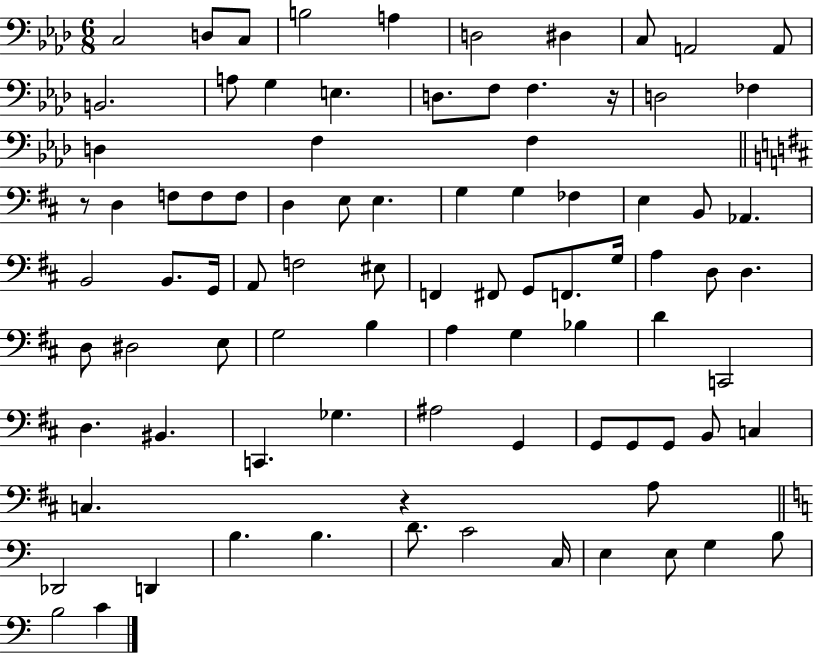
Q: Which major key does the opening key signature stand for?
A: Ab major